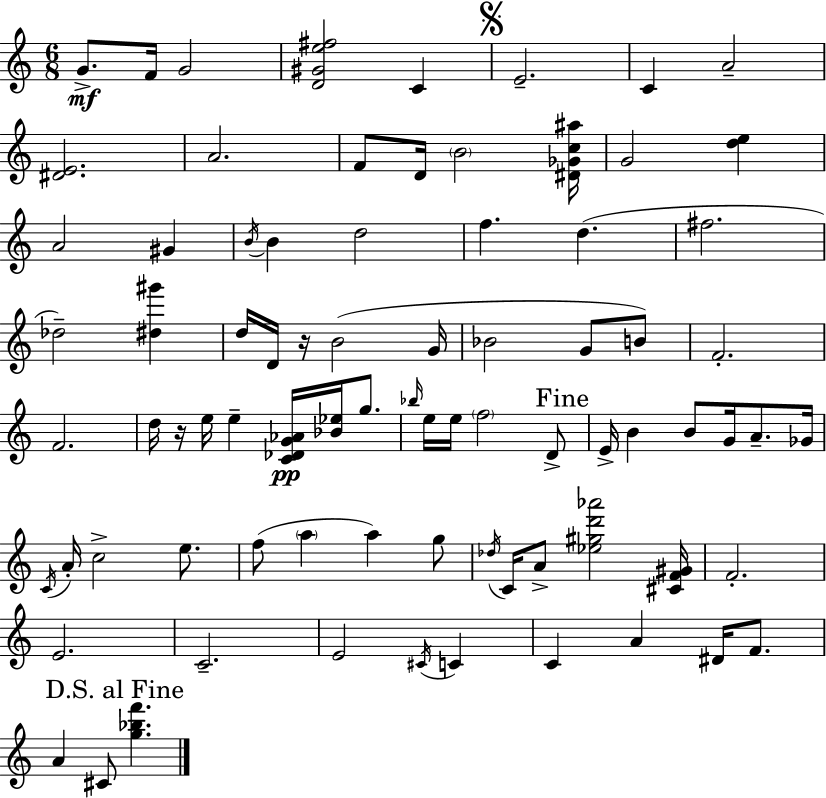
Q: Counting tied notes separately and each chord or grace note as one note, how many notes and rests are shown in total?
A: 80